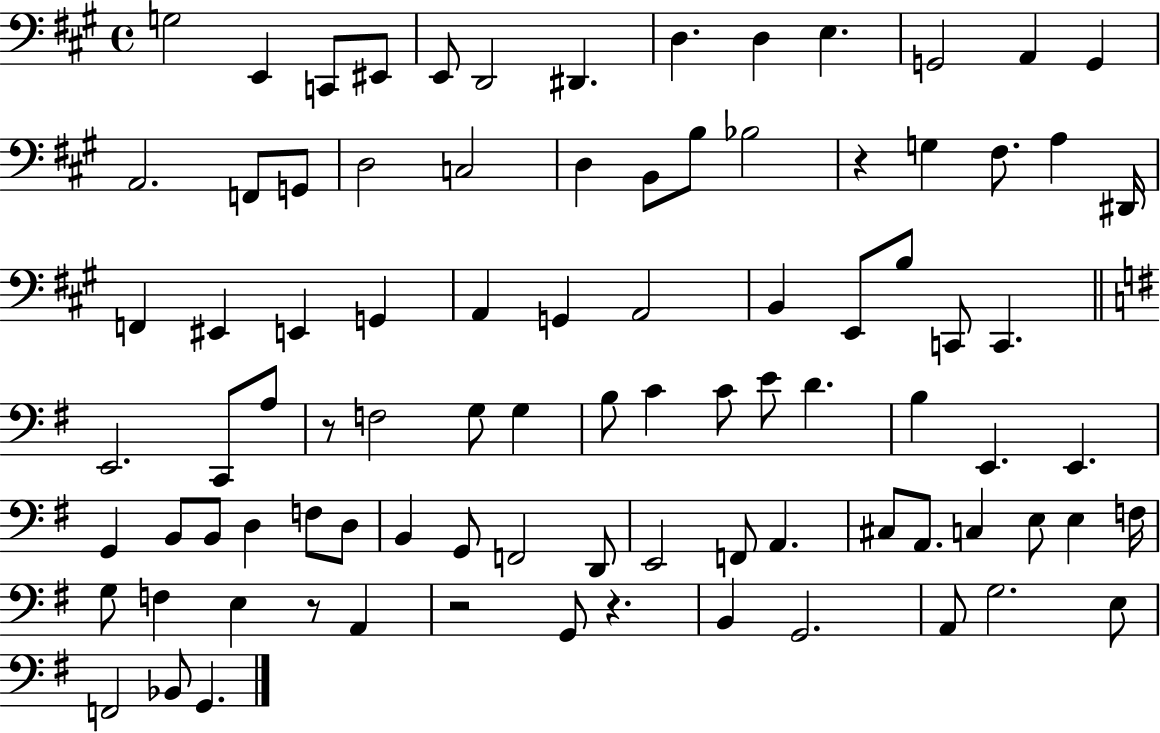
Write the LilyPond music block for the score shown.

{
  \clef bass
  \time 4/4
  \defaultTimeSignature
  \key a \major
  g2 e,4 c,8 eis,8 | e,8 d,2 dis,4. | d4. d4 e4. | g,2 a,4 g,4 | \break a,2. f,8 g,8 | d2 c2 | d4 b,8 b8 bes2 | r4 g4 fis8. a4 dis,16 | \break f,4 eis,4 e,4 g,4 | a,4 g,4 a,2 | b,4 e,8 b8 c,8 c,4. | \bar "||" \break \key g \major e,2. c,8 a8 | r8 f2 g8 g4 | b8 c'4 c'8 e'8 d'4. | b4 e,4. e,4. | \break g,4 b,8 b,8 d4 f8 d8 | b,4 g,8 f,2 d,8 | e,2 f,8 a,4. | cis8 a,8. c4 e8 e4 f16 | \break g8 f4 e4 r8 a,4 | r2 g,8 r4. | b,4 g,2. | a,8 g2. e8 | \break f,2 bes,8 g,4. | \bar "|."
}